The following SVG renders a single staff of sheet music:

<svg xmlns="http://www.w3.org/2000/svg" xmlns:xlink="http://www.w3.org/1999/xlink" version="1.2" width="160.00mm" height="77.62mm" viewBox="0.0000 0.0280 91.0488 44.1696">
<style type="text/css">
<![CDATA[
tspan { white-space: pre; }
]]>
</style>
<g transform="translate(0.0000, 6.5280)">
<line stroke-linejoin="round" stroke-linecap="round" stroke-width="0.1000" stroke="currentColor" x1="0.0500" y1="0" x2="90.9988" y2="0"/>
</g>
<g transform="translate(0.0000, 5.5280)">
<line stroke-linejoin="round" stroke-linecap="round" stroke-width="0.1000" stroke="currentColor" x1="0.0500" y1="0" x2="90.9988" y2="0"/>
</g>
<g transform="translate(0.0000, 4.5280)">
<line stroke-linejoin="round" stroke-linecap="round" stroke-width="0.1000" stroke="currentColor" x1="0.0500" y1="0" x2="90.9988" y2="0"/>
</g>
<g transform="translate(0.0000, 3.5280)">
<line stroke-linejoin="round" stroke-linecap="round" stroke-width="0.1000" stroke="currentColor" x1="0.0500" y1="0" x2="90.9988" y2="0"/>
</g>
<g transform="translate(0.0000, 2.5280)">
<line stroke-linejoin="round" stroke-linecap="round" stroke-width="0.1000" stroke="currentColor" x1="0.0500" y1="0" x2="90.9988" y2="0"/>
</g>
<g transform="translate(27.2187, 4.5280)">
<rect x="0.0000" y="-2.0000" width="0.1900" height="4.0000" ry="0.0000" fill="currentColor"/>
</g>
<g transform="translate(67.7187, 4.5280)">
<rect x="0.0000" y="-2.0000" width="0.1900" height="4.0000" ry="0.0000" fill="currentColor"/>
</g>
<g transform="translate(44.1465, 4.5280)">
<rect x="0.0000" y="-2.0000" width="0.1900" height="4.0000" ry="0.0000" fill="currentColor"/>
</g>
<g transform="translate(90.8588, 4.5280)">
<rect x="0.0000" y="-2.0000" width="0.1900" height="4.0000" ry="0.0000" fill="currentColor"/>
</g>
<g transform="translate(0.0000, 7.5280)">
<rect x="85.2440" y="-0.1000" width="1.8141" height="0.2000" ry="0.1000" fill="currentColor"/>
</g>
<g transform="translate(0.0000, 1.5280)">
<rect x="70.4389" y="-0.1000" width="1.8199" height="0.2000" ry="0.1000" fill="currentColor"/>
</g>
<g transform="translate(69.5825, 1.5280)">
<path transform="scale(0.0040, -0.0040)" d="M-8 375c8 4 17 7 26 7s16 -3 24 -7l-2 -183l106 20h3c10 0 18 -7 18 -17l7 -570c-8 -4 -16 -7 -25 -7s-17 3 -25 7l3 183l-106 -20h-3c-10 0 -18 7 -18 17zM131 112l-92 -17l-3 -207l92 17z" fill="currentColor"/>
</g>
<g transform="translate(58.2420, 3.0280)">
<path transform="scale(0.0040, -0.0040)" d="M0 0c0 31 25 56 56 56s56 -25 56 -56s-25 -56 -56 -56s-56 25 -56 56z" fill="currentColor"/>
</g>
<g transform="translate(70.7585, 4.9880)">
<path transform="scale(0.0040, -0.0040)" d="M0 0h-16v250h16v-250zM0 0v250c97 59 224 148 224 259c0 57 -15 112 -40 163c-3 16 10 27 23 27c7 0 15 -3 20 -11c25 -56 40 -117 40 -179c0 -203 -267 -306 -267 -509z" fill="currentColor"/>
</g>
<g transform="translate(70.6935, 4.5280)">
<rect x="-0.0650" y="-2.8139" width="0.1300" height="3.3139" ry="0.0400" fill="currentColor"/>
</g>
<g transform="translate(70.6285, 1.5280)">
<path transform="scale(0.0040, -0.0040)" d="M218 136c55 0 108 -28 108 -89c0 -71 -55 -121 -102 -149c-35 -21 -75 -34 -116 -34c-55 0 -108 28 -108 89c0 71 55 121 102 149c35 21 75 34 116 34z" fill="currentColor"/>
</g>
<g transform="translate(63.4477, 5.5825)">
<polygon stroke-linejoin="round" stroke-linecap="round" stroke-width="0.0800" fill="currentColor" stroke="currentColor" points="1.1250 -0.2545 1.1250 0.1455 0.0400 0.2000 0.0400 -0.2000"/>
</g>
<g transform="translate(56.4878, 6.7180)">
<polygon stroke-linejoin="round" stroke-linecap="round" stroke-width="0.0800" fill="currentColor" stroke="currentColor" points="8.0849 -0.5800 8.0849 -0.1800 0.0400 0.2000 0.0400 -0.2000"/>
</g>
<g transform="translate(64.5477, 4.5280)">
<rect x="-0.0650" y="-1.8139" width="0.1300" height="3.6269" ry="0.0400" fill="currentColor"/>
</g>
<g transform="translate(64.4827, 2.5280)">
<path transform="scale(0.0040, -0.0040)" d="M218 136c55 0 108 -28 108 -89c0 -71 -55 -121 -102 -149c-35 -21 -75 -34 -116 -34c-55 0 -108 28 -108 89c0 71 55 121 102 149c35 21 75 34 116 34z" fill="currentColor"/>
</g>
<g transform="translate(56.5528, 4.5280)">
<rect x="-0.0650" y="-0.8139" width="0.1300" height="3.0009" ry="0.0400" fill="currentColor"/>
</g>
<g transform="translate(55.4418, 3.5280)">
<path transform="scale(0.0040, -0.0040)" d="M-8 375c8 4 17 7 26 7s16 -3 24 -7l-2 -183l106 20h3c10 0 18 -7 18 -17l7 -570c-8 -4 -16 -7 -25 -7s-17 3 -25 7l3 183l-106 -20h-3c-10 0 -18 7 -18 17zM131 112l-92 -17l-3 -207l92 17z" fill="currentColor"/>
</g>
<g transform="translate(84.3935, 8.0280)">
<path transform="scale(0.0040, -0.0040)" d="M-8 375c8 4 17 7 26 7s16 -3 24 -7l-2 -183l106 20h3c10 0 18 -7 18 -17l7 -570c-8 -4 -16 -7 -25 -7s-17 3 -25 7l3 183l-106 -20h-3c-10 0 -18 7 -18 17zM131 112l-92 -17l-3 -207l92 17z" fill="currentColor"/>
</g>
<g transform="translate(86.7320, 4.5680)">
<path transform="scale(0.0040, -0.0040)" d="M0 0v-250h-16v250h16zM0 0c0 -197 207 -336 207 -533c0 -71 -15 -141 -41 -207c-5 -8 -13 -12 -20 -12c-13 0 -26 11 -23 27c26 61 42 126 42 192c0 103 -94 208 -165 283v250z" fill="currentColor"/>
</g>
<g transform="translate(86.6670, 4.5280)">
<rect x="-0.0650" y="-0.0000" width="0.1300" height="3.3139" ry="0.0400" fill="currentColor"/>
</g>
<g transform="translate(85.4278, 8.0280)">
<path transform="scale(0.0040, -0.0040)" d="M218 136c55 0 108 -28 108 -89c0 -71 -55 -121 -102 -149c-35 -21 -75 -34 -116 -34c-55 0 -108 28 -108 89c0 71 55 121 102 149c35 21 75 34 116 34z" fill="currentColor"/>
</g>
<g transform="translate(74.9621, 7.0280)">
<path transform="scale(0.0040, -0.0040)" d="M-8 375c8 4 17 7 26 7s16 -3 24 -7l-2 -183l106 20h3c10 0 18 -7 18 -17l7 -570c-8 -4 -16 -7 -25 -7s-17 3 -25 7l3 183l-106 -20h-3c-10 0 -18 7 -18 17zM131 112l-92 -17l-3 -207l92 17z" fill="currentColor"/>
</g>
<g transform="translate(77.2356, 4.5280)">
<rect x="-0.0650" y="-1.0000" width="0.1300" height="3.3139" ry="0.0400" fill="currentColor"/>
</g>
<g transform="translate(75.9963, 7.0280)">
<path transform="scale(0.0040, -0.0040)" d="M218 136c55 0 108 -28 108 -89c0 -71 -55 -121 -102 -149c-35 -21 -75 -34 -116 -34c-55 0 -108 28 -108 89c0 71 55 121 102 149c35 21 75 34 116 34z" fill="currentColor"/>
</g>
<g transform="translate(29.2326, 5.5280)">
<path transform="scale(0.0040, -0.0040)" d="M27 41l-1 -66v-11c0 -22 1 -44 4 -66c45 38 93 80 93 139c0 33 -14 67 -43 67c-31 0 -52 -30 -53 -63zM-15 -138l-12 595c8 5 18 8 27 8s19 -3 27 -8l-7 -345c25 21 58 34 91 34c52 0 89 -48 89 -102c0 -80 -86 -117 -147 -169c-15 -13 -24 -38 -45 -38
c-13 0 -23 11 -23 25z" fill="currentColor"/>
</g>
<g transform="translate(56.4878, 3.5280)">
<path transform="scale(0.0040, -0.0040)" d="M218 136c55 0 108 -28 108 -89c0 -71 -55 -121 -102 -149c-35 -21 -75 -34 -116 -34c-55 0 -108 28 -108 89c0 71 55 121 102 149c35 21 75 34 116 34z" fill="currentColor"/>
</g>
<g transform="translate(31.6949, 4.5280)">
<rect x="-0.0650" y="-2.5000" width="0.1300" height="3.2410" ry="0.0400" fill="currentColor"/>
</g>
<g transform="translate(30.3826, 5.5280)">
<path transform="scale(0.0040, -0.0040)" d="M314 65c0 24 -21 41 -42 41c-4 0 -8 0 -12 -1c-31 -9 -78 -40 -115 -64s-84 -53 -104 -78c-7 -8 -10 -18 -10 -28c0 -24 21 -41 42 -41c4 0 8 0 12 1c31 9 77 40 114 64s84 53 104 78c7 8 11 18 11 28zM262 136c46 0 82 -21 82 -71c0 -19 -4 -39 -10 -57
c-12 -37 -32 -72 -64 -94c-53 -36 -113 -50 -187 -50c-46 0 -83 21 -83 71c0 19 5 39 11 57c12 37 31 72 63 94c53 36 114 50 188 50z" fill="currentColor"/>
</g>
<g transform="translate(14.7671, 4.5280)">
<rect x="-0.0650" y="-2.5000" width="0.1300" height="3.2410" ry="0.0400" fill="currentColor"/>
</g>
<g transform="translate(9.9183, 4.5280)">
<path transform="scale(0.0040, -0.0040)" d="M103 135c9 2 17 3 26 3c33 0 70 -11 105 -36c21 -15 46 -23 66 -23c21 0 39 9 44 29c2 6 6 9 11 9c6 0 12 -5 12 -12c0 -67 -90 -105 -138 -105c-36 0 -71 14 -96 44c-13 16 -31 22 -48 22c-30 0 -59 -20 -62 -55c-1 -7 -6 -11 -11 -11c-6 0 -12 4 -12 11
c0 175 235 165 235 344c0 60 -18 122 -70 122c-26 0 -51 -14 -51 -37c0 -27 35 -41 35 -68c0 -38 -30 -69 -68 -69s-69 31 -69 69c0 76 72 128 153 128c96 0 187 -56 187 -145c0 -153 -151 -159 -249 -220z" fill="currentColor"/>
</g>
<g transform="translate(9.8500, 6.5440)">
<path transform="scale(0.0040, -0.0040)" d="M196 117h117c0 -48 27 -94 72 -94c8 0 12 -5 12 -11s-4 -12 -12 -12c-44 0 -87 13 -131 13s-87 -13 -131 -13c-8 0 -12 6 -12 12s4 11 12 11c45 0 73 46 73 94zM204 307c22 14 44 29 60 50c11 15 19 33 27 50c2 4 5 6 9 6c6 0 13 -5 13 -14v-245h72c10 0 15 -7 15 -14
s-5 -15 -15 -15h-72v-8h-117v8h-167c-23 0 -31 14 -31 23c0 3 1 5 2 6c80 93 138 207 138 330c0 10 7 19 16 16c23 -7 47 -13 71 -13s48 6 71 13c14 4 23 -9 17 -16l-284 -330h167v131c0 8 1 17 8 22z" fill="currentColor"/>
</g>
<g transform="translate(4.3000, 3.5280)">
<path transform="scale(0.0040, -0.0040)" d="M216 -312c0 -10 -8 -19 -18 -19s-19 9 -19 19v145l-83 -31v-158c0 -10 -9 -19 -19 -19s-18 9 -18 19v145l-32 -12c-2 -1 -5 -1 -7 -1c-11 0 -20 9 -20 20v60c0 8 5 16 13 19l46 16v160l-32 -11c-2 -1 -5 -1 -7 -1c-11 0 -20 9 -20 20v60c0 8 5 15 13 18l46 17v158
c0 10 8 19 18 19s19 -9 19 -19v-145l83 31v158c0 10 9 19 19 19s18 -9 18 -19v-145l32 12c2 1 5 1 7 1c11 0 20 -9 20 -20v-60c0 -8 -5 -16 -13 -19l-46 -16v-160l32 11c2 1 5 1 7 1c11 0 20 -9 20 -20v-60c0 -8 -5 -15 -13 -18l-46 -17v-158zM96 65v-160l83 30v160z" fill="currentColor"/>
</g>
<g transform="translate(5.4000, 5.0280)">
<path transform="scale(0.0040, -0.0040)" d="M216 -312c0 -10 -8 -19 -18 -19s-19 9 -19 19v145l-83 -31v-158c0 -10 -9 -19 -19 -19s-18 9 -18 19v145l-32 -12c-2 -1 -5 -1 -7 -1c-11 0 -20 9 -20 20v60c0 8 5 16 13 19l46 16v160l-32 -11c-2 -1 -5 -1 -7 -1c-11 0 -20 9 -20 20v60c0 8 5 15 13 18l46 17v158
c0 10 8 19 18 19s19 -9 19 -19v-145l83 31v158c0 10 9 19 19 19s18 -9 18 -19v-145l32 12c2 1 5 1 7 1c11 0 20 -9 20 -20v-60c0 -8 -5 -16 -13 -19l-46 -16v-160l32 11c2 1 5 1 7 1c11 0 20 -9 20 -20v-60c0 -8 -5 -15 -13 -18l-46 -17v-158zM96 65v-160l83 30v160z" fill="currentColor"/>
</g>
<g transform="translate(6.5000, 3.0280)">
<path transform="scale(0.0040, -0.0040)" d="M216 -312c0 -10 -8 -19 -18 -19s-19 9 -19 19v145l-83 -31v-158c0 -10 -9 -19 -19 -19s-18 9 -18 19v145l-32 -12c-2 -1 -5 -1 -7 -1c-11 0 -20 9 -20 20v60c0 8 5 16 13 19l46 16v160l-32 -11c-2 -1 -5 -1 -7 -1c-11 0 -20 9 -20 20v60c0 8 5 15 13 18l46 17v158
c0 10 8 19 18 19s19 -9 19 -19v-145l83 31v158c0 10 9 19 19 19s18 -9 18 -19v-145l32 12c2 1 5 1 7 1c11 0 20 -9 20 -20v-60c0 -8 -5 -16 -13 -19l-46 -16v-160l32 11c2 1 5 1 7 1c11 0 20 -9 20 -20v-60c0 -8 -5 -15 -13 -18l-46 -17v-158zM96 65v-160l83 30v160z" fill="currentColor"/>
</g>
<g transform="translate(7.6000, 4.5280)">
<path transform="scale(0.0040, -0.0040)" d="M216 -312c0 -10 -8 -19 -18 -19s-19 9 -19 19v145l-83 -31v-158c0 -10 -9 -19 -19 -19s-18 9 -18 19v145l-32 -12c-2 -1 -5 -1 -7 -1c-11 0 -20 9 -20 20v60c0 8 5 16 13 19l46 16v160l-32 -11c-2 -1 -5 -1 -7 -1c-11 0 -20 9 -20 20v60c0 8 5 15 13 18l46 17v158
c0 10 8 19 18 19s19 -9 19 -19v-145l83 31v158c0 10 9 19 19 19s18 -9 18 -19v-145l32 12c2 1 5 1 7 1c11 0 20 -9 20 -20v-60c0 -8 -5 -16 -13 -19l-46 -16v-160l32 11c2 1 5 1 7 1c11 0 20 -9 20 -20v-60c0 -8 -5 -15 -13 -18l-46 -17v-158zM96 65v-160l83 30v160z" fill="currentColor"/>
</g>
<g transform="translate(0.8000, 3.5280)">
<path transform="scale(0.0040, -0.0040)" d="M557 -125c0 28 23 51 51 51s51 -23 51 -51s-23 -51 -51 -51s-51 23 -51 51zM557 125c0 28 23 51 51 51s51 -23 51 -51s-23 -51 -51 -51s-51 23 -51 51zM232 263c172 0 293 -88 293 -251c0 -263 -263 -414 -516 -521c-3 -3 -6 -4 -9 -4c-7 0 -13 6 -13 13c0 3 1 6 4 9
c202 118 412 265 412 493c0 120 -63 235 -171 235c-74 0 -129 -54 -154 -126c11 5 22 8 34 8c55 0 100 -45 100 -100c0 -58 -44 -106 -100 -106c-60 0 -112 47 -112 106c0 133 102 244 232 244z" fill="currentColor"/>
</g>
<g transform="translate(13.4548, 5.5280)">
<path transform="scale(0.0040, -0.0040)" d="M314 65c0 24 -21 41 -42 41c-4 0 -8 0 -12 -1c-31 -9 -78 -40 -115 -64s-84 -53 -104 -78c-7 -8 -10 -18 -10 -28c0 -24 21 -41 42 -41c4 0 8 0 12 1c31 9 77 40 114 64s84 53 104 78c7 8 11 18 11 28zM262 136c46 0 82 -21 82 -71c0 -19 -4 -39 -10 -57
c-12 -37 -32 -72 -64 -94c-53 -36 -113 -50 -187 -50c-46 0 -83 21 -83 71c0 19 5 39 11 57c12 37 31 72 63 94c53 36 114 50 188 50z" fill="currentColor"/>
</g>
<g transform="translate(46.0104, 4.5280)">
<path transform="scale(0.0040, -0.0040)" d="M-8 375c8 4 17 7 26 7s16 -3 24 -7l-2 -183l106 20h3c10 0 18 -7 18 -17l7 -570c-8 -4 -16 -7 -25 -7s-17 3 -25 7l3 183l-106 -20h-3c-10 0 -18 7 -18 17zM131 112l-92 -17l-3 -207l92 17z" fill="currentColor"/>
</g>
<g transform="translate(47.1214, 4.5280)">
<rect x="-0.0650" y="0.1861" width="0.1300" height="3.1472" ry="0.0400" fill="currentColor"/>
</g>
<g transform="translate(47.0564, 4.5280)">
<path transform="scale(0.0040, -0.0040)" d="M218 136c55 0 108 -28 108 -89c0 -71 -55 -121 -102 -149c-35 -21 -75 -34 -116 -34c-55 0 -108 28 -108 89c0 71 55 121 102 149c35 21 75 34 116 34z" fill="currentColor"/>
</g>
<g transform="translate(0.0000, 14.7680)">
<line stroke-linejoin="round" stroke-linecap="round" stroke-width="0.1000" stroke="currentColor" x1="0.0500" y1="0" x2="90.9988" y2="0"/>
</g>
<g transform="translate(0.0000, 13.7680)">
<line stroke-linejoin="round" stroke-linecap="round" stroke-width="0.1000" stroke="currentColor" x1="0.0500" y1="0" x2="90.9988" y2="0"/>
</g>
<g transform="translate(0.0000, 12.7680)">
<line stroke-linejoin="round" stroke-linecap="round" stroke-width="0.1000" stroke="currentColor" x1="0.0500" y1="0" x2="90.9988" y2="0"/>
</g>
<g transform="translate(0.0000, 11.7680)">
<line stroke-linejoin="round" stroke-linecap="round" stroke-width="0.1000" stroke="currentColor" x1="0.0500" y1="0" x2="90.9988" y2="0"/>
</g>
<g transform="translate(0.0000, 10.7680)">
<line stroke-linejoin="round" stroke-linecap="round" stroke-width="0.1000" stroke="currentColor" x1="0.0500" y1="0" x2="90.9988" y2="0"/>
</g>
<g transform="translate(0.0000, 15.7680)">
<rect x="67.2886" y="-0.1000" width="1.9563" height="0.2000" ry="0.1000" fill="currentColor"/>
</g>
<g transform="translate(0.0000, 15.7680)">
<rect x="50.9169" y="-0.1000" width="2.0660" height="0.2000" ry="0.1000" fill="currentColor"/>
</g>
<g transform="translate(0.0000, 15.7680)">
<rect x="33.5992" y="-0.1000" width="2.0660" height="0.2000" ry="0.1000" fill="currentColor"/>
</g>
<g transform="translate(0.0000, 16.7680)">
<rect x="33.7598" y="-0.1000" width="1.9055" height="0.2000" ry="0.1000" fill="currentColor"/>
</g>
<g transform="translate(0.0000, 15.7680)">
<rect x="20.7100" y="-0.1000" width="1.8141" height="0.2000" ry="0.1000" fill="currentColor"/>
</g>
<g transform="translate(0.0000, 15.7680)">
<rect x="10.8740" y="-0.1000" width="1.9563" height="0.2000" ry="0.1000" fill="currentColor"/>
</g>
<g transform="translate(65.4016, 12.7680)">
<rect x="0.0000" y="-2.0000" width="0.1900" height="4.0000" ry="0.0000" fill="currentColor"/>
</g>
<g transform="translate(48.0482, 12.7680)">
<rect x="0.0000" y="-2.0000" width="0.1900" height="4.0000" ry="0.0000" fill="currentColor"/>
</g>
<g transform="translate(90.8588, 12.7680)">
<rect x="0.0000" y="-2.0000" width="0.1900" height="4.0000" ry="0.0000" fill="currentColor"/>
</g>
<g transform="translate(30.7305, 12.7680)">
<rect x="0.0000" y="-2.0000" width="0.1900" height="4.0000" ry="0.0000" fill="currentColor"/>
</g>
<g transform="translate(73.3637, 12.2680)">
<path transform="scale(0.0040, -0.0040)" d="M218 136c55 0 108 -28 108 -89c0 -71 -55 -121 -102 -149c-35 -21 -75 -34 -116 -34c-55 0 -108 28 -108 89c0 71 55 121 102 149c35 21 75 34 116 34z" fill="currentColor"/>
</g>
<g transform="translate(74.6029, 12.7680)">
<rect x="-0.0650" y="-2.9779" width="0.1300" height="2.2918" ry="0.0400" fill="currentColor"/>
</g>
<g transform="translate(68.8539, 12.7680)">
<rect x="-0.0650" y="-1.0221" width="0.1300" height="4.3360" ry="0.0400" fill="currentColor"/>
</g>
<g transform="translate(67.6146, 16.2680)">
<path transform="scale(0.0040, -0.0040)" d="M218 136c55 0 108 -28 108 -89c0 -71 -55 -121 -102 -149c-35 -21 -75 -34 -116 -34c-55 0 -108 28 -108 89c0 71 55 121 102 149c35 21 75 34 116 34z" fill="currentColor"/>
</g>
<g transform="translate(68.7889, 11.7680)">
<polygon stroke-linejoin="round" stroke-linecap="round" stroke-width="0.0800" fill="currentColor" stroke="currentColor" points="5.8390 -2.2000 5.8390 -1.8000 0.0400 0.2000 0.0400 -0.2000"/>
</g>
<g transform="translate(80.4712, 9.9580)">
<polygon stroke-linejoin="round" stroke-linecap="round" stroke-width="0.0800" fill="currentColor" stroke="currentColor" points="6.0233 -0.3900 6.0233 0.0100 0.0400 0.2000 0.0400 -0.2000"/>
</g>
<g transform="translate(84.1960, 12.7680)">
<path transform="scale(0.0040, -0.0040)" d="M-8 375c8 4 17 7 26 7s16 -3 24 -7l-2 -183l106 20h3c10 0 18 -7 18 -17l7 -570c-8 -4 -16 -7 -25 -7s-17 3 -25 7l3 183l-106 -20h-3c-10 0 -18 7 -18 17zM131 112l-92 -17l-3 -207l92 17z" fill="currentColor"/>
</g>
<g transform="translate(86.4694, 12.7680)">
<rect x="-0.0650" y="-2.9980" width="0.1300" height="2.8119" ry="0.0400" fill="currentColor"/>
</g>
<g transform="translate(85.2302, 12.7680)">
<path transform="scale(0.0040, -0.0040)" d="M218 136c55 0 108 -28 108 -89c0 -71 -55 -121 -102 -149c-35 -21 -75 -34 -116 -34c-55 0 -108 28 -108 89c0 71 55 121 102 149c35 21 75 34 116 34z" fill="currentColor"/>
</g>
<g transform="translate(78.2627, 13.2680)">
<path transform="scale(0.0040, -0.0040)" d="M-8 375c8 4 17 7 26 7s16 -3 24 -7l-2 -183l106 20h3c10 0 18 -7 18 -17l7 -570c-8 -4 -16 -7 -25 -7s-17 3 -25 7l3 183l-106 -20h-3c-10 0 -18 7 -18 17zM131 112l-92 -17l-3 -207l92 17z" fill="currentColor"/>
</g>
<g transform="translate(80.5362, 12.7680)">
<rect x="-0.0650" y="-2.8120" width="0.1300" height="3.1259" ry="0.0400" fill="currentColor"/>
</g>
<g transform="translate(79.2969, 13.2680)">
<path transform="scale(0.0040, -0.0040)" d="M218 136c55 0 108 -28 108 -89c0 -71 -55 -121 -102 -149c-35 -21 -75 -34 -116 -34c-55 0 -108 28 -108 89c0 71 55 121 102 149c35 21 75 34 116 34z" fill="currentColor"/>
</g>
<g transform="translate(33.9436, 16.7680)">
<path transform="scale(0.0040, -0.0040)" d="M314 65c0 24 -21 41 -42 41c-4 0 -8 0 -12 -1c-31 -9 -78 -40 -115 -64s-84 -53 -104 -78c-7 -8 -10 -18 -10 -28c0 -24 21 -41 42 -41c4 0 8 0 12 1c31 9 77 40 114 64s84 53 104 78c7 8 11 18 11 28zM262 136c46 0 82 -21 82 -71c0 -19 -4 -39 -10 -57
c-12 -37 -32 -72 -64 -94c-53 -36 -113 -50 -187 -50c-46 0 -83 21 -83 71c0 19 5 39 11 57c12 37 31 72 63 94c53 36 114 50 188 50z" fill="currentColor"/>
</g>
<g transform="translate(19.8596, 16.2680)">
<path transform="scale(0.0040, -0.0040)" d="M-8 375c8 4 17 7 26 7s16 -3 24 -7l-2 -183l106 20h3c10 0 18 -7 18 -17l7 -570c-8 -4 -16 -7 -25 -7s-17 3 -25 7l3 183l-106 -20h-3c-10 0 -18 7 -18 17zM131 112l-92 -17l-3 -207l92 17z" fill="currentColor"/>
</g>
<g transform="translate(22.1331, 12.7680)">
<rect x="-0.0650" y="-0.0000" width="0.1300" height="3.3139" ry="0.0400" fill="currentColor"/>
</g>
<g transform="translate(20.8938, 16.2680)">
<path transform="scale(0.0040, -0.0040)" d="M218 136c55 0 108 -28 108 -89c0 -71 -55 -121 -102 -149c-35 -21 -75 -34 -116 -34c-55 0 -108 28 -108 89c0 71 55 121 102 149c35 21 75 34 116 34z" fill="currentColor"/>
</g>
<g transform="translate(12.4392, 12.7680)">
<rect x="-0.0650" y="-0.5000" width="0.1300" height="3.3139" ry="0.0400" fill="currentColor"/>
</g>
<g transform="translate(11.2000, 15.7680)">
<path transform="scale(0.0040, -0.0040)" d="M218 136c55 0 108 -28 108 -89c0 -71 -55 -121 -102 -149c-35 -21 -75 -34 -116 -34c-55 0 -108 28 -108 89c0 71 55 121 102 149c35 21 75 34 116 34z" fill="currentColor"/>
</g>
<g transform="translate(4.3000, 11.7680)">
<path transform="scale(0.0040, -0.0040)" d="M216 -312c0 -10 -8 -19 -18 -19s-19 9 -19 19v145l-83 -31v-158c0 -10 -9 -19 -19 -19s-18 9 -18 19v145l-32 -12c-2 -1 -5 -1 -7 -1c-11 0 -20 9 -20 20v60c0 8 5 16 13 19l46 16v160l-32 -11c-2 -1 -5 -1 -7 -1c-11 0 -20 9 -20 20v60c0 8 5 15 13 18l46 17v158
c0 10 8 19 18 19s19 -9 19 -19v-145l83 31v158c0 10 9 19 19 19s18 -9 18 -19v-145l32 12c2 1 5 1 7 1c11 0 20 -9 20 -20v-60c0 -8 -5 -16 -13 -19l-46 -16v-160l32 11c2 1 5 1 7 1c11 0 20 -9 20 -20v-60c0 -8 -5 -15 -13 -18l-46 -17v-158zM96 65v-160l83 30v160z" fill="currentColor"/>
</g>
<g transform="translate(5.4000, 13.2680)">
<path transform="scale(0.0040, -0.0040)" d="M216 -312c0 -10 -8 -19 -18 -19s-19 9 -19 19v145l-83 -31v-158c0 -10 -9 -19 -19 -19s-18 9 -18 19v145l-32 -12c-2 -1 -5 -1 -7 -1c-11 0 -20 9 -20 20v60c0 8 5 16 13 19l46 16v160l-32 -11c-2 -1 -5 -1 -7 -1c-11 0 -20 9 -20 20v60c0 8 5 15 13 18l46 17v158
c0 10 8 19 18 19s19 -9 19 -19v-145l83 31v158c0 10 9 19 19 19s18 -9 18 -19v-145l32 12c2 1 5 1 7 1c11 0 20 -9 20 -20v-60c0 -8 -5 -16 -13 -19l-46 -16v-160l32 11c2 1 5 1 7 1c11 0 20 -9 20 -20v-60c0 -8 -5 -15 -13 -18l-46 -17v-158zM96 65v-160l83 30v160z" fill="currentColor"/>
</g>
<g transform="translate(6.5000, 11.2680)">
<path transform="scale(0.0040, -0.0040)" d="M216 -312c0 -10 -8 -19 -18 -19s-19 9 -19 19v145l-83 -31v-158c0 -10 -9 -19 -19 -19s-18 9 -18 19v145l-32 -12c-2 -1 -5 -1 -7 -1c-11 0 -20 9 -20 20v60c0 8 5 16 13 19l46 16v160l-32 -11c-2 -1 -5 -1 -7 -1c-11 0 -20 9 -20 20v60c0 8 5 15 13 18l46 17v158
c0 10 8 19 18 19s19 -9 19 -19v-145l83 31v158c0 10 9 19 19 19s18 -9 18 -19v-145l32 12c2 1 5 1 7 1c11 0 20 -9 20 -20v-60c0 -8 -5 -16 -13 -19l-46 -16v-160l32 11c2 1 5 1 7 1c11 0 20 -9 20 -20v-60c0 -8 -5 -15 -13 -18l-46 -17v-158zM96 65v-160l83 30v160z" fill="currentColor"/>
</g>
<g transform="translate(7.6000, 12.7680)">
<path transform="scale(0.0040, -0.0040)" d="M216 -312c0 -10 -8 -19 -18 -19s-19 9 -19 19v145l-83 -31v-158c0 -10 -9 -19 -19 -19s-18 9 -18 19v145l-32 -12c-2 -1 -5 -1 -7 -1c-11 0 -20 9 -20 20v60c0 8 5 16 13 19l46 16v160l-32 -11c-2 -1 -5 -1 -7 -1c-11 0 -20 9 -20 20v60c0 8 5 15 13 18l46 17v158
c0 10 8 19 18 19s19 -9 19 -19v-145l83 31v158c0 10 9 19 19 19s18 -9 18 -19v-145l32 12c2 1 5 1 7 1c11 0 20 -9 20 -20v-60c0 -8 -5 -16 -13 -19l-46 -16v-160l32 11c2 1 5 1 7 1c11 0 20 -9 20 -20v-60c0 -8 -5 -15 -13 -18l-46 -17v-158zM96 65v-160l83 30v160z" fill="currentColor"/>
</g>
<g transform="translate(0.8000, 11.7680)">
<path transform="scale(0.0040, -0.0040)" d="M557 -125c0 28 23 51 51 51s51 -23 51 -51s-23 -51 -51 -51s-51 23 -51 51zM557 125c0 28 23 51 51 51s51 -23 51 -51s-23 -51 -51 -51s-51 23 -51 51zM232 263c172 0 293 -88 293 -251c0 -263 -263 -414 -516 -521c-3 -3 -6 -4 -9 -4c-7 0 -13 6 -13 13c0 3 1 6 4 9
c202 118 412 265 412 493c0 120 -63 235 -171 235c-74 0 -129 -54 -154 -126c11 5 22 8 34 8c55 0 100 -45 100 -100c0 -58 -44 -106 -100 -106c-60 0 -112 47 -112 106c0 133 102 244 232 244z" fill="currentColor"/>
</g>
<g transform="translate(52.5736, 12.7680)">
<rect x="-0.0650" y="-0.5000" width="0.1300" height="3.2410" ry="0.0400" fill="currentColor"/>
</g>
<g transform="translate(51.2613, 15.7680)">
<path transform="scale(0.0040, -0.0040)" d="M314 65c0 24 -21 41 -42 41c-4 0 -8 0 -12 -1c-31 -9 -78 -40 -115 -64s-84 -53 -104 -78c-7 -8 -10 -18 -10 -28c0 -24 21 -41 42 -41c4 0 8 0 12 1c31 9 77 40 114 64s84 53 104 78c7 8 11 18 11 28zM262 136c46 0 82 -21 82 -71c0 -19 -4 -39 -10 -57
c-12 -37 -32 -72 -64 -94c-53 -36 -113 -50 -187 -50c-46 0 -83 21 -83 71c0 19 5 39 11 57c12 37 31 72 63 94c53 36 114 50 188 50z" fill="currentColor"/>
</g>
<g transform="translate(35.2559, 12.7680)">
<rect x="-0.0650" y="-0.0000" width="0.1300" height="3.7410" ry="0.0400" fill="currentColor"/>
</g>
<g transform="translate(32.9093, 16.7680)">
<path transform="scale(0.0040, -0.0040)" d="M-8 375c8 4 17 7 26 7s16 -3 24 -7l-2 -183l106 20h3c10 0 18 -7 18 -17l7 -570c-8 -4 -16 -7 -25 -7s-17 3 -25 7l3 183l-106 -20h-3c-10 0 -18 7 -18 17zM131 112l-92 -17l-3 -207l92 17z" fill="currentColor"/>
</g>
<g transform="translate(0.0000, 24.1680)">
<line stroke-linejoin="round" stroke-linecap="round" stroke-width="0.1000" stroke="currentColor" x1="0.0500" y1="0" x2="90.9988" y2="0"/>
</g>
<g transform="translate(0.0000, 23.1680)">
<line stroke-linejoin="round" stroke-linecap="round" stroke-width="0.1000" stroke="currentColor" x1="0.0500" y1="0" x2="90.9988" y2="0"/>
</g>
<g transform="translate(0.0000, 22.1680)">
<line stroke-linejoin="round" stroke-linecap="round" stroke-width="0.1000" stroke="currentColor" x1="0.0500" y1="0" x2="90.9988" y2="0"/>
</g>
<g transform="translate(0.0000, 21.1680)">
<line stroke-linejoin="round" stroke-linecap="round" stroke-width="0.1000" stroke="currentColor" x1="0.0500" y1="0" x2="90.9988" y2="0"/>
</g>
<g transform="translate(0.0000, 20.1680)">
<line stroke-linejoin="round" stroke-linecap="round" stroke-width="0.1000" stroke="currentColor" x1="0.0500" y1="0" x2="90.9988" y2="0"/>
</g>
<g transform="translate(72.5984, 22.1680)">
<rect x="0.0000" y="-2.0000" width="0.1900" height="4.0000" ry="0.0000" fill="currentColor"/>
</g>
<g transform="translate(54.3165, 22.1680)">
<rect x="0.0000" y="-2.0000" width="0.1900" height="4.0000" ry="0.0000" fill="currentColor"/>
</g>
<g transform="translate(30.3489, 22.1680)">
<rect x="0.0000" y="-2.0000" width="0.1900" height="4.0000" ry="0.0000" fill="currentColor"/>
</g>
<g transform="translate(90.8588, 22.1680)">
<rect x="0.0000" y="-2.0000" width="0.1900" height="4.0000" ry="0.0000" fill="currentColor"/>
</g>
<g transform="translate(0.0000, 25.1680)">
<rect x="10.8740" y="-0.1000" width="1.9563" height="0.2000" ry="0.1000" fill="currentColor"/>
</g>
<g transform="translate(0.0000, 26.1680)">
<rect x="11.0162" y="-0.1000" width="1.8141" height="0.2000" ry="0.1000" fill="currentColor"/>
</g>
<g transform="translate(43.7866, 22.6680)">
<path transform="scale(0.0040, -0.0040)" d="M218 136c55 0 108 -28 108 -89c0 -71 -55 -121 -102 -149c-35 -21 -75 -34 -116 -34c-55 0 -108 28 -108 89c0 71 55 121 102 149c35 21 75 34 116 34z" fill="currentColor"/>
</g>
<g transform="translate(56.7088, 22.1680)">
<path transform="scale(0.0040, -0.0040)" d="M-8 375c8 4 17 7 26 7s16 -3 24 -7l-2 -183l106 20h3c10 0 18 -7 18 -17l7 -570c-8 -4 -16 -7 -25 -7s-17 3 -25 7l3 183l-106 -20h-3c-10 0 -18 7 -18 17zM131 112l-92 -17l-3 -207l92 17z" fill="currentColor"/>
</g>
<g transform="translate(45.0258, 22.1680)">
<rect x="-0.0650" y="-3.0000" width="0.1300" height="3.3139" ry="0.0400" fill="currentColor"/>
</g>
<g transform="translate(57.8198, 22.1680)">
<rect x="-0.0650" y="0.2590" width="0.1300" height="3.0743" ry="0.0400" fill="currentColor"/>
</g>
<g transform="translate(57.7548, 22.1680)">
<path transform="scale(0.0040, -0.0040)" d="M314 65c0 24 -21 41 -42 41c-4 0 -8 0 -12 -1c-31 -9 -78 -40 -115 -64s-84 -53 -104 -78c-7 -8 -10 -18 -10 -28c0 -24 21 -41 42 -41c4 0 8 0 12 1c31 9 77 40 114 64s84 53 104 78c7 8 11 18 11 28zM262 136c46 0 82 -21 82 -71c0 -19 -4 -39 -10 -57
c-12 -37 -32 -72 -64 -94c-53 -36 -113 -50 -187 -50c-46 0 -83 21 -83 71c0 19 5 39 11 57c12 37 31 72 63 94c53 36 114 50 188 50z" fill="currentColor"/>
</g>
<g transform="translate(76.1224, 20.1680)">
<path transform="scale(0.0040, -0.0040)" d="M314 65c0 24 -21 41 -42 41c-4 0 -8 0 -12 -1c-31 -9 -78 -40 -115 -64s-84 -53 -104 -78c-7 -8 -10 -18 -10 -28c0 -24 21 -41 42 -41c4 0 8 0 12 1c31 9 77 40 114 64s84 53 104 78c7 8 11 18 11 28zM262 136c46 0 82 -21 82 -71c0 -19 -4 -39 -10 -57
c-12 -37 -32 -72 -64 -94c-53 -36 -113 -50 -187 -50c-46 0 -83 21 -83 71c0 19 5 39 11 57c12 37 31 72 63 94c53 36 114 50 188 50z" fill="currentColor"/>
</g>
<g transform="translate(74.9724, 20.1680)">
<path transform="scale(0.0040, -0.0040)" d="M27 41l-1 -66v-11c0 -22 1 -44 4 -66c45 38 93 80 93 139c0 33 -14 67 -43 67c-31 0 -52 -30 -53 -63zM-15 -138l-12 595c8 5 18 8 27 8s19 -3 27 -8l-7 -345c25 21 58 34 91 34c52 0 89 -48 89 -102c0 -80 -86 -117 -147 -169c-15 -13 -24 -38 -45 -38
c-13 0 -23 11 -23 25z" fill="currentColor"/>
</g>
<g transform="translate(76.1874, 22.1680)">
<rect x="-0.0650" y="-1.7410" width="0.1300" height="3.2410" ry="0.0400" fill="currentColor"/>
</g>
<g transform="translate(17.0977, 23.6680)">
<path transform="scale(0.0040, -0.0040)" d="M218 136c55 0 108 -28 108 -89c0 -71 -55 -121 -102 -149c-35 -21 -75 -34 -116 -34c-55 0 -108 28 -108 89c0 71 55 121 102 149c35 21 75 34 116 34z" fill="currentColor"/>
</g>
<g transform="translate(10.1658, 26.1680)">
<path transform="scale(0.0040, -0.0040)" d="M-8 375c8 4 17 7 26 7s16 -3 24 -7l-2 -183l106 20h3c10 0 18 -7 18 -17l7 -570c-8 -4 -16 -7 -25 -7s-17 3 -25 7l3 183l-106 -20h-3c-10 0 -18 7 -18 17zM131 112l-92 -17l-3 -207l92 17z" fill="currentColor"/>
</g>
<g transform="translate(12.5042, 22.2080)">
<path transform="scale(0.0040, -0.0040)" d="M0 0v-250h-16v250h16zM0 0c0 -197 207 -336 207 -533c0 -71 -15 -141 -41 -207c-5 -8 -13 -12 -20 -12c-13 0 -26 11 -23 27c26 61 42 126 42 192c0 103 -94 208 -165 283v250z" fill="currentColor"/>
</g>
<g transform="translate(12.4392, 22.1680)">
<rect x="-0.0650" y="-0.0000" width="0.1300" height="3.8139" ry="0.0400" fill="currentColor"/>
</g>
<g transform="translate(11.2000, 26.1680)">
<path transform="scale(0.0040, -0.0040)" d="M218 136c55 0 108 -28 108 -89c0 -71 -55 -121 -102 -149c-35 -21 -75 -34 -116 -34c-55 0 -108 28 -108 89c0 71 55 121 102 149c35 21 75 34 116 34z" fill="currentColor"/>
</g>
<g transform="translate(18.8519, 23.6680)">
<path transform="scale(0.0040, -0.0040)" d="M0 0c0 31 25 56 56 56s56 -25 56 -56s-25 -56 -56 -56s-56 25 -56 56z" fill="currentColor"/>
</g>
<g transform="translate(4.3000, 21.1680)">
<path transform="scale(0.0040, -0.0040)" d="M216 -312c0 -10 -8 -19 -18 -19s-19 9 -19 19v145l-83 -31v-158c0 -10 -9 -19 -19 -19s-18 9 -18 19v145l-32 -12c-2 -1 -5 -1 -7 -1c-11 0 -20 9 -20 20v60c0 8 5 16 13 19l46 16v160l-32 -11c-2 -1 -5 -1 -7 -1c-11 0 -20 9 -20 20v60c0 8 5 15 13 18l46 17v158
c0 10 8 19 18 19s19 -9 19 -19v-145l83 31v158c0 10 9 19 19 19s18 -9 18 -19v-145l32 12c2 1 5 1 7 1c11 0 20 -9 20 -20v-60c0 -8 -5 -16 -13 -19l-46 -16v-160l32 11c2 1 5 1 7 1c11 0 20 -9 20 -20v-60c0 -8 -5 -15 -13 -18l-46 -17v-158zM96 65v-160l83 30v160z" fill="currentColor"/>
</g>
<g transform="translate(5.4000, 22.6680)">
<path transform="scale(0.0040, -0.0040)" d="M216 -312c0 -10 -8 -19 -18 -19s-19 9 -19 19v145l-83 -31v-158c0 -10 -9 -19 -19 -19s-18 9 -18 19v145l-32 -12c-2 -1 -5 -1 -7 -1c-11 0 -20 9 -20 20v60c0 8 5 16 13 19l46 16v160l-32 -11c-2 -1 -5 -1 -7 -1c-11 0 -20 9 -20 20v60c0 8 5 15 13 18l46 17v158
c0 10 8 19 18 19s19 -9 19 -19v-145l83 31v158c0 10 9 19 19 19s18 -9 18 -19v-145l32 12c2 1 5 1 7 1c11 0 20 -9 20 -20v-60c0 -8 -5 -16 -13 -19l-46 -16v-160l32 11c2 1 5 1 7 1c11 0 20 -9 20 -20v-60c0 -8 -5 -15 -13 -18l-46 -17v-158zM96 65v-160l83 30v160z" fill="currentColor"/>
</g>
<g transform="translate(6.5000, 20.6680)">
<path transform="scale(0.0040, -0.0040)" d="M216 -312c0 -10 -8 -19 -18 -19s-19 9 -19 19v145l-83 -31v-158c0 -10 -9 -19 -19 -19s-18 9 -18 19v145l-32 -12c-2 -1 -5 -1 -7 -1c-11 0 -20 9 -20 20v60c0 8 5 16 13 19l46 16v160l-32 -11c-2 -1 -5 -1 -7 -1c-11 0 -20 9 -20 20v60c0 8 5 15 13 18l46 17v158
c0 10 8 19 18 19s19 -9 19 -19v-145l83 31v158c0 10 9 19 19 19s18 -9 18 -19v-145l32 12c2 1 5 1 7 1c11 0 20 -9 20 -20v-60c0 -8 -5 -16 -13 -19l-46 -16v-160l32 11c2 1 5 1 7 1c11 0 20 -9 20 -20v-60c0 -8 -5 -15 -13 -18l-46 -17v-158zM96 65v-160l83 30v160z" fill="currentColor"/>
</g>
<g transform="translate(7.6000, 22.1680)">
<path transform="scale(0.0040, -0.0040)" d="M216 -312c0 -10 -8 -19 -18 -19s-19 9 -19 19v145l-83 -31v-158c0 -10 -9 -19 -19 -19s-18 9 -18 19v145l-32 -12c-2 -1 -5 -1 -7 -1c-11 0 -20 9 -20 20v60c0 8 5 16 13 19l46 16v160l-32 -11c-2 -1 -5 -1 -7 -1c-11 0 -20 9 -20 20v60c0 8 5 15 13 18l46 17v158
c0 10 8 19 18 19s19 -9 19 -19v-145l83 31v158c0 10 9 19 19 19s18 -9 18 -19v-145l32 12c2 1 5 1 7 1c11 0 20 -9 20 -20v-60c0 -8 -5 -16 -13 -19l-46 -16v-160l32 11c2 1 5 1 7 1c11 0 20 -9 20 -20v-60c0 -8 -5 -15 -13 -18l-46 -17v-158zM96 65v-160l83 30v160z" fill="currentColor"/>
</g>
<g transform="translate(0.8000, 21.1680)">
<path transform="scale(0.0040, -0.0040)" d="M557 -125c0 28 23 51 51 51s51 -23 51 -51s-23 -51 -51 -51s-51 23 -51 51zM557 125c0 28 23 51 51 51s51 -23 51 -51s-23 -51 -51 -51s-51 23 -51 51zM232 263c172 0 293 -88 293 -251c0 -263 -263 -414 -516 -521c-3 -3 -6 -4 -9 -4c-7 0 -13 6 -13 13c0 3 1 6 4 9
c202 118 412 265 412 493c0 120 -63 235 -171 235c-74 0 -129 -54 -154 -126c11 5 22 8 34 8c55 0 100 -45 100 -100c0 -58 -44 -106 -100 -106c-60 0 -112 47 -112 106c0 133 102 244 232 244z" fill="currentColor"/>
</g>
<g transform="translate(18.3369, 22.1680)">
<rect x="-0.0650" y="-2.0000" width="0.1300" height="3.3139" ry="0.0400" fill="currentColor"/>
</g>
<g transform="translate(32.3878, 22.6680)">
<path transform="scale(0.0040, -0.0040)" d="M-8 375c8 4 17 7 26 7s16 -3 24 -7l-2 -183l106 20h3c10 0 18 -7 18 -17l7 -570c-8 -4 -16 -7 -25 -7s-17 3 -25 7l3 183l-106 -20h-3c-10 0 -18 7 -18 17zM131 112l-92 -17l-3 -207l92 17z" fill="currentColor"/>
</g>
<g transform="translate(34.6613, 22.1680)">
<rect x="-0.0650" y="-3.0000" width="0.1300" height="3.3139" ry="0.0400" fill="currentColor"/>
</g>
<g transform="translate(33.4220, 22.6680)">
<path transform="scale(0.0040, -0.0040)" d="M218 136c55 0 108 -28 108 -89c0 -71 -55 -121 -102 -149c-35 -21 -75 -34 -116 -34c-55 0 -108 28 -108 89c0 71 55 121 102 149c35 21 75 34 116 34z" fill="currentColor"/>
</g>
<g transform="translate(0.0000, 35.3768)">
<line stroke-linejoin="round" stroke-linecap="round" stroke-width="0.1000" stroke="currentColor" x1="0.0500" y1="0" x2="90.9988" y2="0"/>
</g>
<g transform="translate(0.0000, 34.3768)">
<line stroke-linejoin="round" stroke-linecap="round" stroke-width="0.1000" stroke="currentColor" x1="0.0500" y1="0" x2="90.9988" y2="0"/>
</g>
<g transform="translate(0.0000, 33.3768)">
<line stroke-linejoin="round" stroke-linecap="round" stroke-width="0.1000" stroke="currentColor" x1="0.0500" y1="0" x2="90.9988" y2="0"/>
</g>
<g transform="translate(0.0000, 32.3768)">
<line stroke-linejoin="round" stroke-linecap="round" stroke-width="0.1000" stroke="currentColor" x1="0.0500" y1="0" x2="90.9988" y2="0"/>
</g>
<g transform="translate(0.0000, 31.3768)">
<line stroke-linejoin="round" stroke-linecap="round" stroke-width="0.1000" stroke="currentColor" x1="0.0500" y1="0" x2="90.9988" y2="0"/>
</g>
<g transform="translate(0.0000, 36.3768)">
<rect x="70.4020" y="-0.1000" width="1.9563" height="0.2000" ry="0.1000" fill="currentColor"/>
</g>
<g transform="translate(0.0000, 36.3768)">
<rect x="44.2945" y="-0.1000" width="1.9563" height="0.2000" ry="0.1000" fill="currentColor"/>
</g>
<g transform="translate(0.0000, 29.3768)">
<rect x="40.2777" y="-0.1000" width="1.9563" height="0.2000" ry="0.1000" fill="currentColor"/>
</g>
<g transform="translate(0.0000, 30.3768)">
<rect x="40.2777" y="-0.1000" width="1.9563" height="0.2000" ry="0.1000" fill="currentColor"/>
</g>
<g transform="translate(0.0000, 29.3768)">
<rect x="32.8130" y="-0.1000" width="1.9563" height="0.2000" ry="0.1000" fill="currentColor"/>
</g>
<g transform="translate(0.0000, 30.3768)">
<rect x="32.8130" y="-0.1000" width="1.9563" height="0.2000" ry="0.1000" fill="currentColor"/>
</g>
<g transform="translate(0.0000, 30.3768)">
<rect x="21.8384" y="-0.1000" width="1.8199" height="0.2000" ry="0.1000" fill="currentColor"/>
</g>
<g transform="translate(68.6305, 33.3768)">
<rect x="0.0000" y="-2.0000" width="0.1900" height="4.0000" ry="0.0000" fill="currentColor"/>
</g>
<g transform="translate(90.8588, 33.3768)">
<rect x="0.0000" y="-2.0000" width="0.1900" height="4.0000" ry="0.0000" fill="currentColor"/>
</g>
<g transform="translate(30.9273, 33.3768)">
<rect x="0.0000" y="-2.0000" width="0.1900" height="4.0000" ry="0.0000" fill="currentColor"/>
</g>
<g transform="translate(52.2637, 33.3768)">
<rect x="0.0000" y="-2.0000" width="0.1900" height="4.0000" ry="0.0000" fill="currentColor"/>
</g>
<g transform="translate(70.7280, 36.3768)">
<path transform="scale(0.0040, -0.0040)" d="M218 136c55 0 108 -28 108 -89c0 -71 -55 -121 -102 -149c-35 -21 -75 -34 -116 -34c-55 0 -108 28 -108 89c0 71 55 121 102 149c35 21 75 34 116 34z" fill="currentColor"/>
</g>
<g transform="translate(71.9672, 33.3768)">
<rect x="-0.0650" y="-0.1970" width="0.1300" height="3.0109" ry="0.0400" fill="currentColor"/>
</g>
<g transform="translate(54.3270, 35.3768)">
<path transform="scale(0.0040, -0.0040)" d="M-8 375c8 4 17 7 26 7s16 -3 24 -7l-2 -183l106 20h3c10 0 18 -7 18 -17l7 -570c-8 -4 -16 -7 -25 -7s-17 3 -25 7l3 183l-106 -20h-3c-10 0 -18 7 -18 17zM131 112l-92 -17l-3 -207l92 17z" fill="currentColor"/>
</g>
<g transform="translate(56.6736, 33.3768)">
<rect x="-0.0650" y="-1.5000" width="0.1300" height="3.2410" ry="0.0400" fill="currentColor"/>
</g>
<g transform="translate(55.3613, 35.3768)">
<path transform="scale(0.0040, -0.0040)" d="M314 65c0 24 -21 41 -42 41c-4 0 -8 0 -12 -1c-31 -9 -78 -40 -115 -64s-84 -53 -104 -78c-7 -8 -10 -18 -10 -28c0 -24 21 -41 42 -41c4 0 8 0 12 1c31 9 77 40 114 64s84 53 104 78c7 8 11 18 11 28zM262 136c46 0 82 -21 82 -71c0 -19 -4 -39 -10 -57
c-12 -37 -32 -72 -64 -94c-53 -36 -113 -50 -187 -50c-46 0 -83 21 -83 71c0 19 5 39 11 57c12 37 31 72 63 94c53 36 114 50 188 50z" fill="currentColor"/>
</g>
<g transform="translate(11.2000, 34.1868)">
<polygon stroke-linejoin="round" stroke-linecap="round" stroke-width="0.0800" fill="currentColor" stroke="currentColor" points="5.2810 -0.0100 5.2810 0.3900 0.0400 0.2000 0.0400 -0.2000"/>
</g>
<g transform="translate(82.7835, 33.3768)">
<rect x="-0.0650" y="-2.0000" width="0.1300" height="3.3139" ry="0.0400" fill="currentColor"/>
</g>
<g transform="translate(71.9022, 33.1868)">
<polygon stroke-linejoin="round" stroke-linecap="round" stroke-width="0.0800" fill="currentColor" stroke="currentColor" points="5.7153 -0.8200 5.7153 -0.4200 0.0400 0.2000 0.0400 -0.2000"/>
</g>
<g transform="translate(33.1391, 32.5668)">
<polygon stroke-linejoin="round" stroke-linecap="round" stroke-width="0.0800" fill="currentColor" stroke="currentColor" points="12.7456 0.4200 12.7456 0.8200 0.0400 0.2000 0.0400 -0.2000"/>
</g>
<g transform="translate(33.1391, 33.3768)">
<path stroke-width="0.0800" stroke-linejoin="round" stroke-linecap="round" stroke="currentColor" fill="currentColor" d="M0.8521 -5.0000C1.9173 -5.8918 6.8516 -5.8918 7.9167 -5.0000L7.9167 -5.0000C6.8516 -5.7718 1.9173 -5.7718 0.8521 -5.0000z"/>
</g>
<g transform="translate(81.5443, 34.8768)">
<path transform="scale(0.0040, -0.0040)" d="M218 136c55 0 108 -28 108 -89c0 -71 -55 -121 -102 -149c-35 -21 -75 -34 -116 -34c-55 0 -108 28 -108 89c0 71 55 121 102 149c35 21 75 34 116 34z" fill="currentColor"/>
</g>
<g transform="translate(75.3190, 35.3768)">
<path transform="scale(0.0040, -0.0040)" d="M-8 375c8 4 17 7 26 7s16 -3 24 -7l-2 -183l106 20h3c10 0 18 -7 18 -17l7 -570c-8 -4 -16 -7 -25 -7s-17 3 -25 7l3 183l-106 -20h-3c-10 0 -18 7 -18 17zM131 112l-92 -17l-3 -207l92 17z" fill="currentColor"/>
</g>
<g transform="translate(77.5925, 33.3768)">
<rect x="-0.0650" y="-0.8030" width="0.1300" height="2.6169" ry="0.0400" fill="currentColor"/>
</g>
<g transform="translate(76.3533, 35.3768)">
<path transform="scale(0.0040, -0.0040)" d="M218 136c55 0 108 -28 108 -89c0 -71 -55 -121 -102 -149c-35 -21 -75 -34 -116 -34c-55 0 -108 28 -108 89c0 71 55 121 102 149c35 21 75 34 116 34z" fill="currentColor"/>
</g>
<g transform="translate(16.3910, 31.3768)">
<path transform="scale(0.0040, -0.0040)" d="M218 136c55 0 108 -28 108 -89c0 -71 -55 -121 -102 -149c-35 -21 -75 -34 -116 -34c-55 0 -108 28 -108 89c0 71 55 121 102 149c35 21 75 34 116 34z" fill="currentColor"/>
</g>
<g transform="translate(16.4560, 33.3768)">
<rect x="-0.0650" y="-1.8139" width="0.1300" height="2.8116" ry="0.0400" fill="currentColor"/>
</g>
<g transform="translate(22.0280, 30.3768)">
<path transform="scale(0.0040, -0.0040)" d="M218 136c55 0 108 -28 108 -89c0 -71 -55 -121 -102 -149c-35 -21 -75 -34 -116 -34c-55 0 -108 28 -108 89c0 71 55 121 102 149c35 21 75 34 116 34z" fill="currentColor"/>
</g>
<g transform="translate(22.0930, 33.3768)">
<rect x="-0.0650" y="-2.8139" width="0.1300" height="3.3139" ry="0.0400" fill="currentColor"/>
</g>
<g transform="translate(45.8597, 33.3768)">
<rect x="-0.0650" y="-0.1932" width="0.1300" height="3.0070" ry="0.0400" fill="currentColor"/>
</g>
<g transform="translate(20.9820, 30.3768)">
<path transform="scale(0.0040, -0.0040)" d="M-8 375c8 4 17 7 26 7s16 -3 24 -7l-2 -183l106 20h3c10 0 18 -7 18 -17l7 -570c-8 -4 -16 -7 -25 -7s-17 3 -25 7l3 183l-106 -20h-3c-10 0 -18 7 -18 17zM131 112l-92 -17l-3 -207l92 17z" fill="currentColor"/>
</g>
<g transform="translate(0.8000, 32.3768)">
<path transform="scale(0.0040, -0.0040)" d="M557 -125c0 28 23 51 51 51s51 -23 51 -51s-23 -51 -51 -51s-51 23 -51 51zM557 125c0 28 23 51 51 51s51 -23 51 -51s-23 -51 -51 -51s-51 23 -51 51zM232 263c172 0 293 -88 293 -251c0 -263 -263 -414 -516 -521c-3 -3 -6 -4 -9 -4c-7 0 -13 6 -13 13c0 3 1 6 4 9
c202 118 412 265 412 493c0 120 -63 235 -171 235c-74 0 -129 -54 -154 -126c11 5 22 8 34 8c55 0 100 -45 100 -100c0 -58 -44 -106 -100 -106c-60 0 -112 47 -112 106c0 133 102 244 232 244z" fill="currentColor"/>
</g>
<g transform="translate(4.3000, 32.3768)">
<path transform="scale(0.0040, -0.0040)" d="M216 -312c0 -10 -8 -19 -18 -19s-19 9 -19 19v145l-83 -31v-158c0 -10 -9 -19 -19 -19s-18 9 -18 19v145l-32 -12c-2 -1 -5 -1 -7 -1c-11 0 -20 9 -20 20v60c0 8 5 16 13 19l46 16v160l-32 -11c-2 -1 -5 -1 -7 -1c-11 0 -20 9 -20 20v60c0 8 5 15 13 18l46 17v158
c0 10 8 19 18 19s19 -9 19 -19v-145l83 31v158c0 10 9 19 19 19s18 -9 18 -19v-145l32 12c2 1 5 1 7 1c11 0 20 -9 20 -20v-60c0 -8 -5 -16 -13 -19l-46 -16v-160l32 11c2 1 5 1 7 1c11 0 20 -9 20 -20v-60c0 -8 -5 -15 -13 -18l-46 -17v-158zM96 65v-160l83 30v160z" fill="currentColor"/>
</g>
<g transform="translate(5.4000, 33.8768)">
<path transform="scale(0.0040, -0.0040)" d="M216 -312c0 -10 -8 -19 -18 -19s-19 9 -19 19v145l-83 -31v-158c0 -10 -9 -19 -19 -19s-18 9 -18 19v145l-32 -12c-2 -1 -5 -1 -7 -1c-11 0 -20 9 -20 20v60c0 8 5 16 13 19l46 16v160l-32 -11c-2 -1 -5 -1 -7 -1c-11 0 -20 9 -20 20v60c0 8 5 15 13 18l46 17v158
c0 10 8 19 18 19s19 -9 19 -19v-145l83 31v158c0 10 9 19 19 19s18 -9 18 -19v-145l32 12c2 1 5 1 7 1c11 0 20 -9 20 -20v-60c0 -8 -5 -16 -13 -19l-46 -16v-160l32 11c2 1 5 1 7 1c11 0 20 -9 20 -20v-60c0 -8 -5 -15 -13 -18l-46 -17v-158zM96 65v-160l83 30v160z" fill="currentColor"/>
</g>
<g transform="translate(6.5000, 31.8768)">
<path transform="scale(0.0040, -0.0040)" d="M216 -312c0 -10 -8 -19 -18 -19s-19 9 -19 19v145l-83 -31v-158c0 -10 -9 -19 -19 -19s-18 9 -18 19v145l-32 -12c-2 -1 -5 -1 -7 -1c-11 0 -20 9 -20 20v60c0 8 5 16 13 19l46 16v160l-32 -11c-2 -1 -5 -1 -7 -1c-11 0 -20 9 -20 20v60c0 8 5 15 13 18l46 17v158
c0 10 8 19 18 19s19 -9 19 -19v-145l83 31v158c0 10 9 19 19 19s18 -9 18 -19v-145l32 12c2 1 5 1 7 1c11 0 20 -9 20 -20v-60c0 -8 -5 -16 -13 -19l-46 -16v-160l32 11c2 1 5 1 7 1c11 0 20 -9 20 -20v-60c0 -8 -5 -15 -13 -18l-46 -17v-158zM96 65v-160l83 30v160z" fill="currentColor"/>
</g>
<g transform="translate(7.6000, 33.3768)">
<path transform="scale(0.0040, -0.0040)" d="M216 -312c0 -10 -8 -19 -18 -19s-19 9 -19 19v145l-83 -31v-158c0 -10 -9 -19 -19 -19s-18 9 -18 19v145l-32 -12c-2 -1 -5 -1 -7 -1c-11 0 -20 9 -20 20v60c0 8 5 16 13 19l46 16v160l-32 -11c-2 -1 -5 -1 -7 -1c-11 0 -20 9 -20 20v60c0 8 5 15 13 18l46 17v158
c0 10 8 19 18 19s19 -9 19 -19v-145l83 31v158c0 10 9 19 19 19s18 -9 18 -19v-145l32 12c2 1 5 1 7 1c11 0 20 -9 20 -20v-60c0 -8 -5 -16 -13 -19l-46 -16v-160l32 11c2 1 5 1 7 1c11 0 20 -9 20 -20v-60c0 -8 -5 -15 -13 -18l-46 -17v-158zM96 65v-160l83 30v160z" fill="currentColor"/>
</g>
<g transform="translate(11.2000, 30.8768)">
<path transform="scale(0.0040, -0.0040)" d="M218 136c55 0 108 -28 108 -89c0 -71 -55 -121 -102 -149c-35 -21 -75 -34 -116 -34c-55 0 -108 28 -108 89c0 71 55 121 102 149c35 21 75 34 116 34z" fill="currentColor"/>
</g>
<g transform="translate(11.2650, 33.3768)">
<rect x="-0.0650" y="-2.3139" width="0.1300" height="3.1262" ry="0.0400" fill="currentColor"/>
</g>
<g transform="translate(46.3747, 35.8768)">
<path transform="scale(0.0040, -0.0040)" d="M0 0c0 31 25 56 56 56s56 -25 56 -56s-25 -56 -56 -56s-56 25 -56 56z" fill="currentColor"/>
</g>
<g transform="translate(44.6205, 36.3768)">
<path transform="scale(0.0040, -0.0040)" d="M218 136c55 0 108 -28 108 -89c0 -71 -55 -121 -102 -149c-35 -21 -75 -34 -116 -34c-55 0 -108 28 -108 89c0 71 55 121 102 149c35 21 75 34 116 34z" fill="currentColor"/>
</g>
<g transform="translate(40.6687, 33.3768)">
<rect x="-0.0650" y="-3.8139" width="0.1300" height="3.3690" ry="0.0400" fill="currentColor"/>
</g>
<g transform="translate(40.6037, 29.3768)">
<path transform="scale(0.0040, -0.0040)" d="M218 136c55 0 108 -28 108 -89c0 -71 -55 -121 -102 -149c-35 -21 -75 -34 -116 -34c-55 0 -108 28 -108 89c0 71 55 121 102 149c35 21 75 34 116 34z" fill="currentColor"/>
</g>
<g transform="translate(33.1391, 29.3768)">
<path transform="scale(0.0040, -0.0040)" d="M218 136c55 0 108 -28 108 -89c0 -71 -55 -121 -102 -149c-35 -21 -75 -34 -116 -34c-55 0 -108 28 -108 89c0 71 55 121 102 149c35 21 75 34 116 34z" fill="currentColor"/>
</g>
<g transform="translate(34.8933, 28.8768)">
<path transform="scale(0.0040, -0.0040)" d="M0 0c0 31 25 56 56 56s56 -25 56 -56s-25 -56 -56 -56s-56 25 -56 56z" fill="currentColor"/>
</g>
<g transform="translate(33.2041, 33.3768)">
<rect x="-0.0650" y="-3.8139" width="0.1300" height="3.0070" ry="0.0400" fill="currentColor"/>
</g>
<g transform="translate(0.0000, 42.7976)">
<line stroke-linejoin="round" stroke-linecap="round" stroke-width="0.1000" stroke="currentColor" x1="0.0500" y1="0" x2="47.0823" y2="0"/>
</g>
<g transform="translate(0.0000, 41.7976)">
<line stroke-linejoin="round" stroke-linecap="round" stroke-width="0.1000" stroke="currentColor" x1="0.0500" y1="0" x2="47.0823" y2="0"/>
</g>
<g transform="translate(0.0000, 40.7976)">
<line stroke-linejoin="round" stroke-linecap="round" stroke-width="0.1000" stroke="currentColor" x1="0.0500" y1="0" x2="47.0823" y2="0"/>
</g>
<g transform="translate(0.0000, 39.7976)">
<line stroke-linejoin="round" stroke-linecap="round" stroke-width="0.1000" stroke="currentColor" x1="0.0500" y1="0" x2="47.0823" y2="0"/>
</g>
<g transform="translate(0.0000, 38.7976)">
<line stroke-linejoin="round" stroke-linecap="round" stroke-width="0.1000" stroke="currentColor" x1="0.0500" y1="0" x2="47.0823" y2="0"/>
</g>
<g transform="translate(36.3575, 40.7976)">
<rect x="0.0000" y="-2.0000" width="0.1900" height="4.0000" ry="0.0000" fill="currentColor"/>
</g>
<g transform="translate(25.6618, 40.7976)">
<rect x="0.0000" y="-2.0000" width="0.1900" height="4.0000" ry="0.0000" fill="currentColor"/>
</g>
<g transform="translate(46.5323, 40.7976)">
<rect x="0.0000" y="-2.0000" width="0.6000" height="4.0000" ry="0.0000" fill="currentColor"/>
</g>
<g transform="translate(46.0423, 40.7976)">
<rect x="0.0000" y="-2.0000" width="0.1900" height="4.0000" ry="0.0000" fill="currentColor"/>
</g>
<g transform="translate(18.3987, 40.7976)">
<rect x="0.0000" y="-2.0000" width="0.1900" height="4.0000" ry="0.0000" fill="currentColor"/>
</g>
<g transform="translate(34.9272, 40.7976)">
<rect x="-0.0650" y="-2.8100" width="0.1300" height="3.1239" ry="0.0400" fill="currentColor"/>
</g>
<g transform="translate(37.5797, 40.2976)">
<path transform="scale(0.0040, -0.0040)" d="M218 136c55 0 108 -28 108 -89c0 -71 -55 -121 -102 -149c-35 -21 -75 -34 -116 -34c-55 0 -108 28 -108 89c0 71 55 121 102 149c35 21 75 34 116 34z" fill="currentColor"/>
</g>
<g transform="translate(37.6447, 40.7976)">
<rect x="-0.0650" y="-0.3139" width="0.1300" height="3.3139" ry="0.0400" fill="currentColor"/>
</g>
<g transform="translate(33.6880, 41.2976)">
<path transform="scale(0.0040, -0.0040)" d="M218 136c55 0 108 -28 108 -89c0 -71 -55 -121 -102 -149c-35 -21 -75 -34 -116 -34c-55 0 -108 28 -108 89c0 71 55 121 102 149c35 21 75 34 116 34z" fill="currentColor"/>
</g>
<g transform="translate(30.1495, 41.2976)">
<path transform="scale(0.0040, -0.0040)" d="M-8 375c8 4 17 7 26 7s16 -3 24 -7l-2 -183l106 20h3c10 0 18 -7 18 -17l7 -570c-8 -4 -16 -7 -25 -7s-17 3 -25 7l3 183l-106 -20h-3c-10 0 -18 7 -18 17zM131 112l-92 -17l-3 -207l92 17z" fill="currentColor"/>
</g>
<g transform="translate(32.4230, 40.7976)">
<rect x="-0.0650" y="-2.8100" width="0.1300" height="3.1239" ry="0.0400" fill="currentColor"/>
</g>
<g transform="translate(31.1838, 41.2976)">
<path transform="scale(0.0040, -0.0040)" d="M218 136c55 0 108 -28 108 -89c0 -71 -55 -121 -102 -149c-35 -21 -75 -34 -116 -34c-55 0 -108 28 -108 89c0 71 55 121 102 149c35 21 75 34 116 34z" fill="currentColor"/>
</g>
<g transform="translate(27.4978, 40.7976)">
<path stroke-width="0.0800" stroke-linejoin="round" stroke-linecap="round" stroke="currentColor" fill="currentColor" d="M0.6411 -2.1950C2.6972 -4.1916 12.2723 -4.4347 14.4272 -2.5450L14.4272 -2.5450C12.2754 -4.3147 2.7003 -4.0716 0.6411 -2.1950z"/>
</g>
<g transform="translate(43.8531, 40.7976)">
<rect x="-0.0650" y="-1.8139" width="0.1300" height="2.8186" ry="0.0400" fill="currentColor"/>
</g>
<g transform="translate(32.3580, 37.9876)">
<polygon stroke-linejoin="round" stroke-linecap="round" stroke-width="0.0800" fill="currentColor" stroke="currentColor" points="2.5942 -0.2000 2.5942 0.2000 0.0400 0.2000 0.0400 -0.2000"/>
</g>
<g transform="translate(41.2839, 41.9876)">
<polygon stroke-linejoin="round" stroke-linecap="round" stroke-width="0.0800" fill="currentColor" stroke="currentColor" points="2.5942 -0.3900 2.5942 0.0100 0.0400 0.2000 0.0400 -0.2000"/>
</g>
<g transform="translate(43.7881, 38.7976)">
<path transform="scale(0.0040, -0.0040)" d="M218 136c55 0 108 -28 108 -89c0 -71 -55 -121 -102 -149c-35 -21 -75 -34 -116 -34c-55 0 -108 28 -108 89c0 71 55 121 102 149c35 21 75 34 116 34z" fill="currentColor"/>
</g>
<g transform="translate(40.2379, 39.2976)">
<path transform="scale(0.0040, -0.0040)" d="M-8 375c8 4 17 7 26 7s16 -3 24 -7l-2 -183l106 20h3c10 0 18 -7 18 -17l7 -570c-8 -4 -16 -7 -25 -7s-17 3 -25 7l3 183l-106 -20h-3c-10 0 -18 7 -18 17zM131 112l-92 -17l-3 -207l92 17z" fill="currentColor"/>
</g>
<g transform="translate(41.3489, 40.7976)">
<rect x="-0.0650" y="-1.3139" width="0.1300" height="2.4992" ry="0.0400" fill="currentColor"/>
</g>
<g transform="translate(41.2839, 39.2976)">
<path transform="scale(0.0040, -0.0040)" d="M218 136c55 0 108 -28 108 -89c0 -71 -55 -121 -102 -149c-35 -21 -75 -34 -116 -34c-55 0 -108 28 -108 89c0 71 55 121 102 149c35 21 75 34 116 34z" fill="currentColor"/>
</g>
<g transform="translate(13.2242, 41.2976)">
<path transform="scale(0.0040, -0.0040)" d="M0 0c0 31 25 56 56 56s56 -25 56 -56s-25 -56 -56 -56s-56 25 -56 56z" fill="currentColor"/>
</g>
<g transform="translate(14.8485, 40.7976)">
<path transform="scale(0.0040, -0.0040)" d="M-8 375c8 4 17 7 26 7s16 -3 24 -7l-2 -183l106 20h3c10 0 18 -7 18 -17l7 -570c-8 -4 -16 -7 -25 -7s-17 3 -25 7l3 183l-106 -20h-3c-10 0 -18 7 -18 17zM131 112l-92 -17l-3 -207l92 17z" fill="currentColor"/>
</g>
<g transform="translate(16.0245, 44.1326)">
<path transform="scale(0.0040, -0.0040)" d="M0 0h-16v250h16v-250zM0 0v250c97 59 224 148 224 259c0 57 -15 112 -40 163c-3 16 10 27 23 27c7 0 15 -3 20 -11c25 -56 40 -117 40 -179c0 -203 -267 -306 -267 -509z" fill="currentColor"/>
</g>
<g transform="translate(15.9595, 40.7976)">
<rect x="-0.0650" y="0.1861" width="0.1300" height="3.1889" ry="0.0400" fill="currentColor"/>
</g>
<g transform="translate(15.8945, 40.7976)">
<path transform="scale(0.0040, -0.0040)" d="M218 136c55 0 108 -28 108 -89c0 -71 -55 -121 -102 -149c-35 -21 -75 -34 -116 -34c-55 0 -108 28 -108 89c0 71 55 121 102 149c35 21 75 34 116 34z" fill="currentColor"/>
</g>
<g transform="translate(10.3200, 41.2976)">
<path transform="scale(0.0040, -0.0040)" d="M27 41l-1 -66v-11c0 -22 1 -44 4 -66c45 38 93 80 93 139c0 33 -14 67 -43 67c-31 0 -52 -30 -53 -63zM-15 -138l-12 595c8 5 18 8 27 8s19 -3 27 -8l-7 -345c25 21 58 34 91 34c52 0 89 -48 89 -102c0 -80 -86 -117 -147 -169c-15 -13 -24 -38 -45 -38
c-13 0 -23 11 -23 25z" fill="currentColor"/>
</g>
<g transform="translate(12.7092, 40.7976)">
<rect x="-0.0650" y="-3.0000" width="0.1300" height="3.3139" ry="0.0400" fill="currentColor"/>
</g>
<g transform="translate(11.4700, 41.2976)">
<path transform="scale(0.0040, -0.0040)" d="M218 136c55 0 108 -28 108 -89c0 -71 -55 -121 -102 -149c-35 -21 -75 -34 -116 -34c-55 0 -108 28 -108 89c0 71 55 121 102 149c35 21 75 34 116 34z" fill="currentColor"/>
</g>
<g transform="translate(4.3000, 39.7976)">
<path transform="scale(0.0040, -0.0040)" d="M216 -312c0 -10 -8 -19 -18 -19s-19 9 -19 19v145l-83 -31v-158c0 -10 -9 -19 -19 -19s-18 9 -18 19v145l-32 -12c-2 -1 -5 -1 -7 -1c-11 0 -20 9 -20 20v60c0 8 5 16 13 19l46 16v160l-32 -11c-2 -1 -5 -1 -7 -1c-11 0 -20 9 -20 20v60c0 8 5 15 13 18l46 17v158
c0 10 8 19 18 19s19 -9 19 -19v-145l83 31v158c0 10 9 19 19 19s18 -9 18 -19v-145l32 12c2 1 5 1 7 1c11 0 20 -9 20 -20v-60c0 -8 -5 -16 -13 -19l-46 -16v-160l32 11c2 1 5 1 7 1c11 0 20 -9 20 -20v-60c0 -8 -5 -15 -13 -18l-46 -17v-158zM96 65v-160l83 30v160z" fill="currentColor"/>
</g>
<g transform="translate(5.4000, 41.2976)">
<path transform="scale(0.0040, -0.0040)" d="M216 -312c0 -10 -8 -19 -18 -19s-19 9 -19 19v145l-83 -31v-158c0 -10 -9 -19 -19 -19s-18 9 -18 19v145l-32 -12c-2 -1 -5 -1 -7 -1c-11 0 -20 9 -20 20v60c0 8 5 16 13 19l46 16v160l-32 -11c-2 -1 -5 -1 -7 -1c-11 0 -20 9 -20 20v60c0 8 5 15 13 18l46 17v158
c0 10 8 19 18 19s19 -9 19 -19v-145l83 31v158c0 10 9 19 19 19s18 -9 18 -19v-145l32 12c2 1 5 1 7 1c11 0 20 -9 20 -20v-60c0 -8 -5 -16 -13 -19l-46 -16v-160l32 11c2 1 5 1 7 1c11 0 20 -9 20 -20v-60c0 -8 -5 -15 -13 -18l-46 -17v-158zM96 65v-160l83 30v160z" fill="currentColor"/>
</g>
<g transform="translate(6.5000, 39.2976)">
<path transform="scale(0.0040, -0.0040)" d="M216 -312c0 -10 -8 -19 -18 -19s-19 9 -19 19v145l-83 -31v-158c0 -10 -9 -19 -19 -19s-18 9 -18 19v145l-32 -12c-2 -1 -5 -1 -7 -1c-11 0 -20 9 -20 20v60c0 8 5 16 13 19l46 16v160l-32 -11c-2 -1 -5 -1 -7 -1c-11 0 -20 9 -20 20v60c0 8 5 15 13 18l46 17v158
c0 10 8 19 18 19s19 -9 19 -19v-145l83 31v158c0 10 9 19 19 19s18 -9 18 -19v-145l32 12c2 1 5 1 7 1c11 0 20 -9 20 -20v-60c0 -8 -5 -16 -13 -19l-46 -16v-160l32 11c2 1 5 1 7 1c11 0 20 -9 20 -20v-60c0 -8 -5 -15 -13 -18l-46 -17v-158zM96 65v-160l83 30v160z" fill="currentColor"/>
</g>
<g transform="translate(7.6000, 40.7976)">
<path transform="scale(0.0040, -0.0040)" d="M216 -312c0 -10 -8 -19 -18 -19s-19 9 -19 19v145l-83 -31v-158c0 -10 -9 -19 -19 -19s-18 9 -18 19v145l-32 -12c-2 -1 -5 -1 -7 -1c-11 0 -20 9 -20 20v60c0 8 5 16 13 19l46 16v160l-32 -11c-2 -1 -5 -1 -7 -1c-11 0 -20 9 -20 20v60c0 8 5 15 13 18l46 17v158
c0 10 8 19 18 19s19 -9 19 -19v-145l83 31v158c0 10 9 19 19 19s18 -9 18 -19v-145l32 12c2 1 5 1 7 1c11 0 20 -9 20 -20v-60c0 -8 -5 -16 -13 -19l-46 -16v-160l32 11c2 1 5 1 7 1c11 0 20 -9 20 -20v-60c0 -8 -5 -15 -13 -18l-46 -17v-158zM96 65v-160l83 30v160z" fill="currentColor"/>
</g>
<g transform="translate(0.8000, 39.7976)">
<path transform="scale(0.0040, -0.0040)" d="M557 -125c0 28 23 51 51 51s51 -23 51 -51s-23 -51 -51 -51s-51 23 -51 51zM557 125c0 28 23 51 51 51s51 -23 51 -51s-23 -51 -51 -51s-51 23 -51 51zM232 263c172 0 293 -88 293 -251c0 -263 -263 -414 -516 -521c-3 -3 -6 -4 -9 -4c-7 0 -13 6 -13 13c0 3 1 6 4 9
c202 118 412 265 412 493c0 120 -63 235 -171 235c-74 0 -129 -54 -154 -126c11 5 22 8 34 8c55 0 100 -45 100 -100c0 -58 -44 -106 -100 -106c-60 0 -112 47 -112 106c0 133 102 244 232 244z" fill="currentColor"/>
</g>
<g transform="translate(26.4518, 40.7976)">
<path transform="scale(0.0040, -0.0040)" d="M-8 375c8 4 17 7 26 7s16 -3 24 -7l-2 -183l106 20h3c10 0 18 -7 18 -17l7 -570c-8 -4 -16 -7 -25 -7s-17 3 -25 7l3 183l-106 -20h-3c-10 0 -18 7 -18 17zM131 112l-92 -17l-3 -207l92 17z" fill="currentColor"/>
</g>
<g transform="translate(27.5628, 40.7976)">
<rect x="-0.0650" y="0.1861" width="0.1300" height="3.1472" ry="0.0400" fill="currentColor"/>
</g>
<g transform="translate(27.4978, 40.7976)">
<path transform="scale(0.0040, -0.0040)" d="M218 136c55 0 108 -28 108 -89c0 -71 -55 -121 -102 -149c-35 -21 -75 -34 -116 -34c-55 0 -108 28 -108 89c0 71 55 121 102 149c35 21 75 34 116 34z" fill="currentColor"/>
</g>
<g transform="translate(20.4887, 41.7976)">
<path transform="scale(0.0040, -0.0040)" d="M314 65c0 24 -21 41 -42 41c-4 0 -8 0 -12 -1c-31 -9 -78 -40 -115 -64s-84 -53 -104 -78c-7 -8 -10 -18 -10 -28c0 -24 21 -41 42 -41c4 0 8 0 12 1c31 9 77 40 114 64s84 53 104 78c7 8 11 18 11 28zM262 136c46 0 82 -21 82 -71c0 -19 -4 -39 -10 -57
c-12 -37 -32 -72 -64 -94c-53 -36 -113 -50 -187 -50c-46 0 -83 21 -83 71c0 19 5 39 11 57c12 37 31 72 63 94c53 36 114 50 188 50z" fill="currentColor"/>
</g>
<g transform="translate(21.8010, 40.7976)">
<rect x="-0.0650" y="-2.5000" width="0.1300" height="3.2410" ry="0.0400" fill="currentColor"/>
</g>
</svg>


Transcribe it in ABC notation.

X:1
T:
M:2/4
L:1/8
K:E clef=bass
B,,4 | _B,,4 | =D,2 =F,3/2 A,/2 | =C =F,,2 =D,, |
E,,2 =D,,2 | =C,,4 | E,,4 | D,, E, =C, =D, |
=C,, A,,3 | =C,2 =C,2 | =D,4 | _A,4 |
B, A, =C2 | E3/2- E E,,3/2 | =G,,4 | E,, =G,, A,,2 |
_C,3 =D, | B,,4 | (=D,2 =C, =C, | E,2 =G,) A, |]